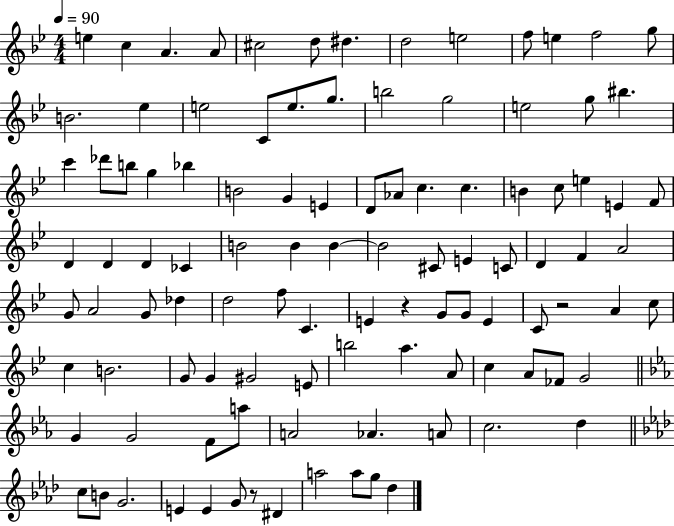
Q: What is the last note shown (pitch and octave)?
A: Db5